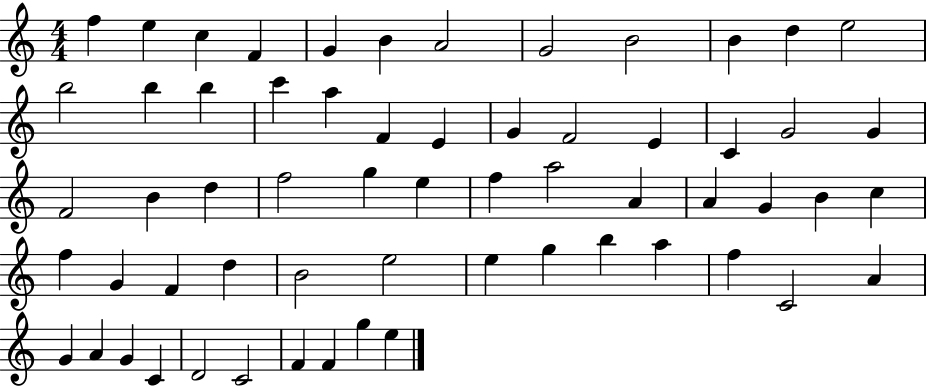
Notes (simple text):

F5/q E5/q C5/q F4/q G4/q B4/q A4/h G4/h B4/h B4/q D5/q E5/h B5/h B5/q B5/q C6/q A5/q F4/q E4/q G4/q F4/h E4/q C4/q G4/h G4/q F4/h B4/q D5/q F5/h G5/q E5/q F5/q A5/h A4/q A4/q G4/q B4/q C5/q F5/q G4/q F4/q D5/q B4/h E5/h E5/q G5/q B5/q A5/q F5/q C4/h A4/q G4/q A4/q G4/q C4/q D4/h C4/h F4/q F4/q G5/q E5/q